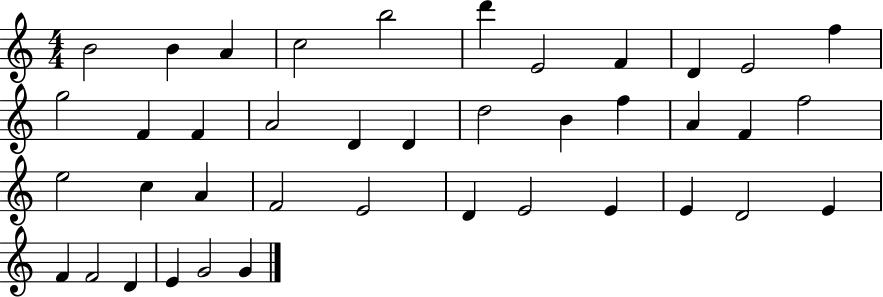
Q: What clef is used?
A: treble